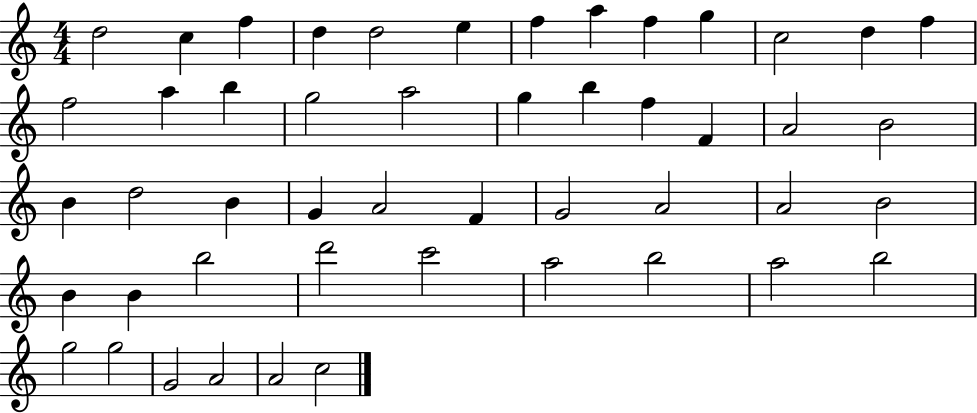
D5/h C5/q F5/q D5/q D5/h E5/q F5/q A5/q F5/q G5/q C5/h D5/q F5/q F5/h A5/q B5/q G5/h A5/h G5/q B5/q F5/q F4/q A4/h B4/h B4/q D5/h B4/q G4/q A4/h F4/q G4/h A4/h A4/h B4/h B4/q B4/q B5/h D6/h C6/h A5/h B5/h A5/h B5/h G5/h G5/h G4/h A4/h A4/h C5/h